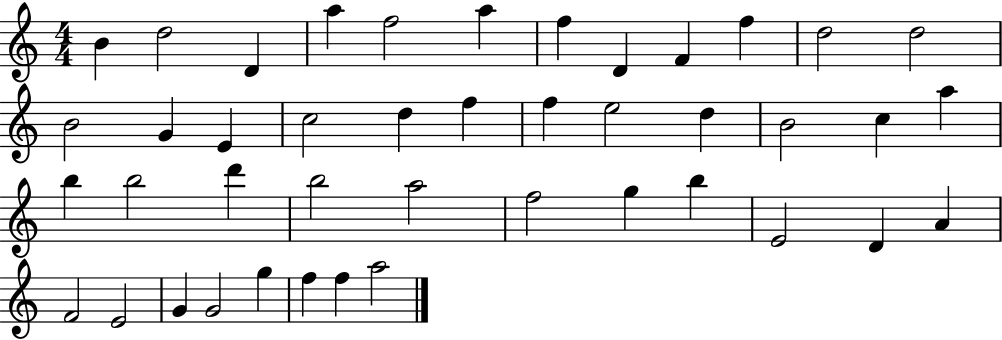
B4/q D5/h D4/q A5/q F5/h A5/q F5/q D4/q F4/q F5/q D5/h D5/h B4/h G4/q E4/q C5/h D5/q F5/q F5/q E5/h D5/q B4/h C5/q A5/q B5/q B5/h D6/q B5/h A5/h F5/h G5/q B5/q E4/h D4/q A4/q F4/h E4/h G4/q G4/h G5/q F5/q F5/q A5/h